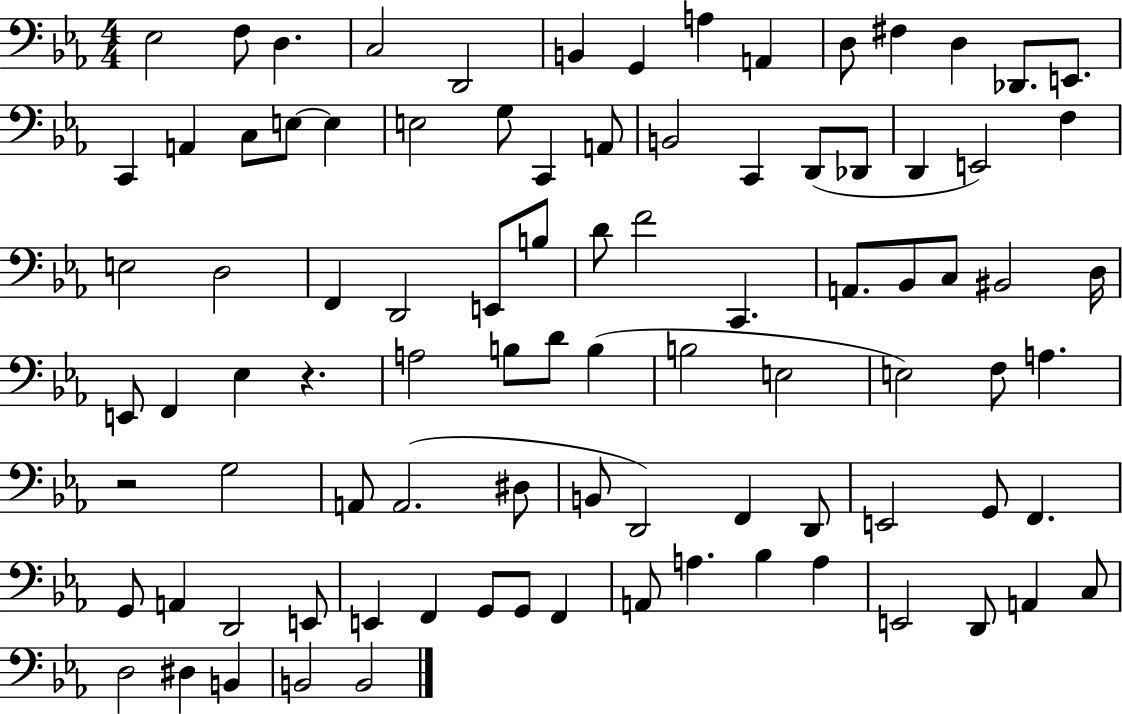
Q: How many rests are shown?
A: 2